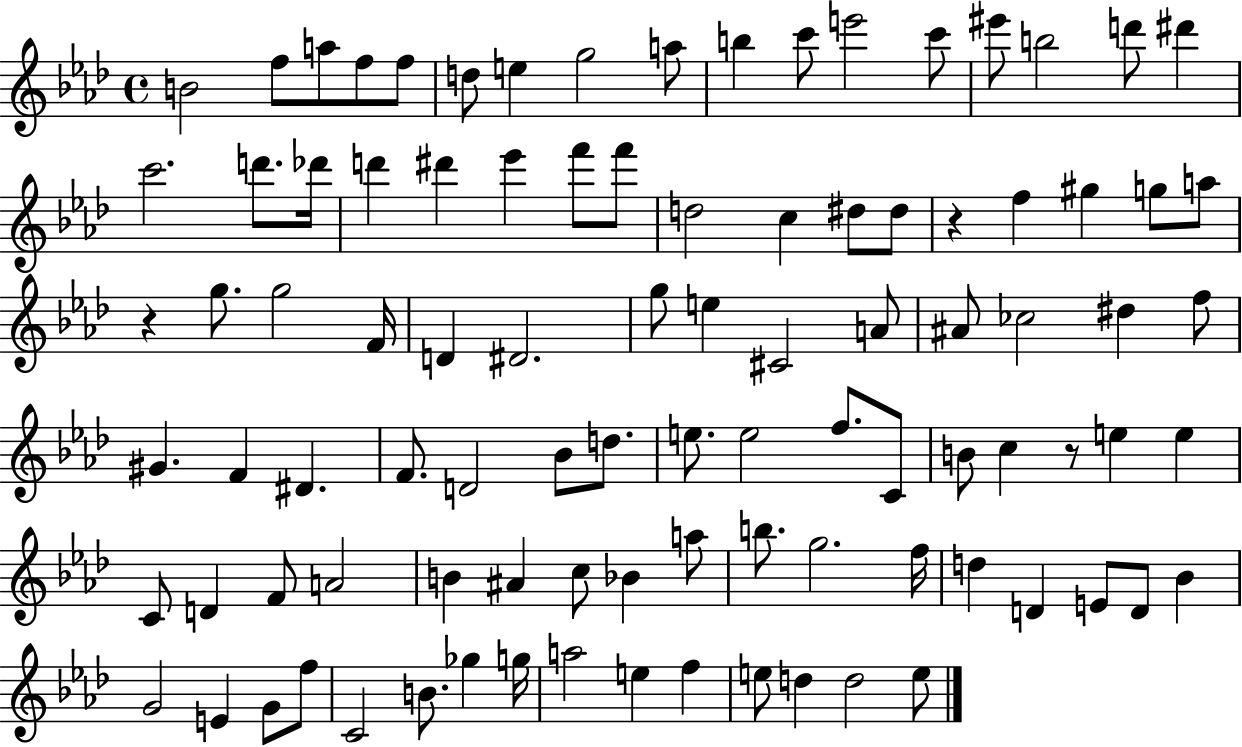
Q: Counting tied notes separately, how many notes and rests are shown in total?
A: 96